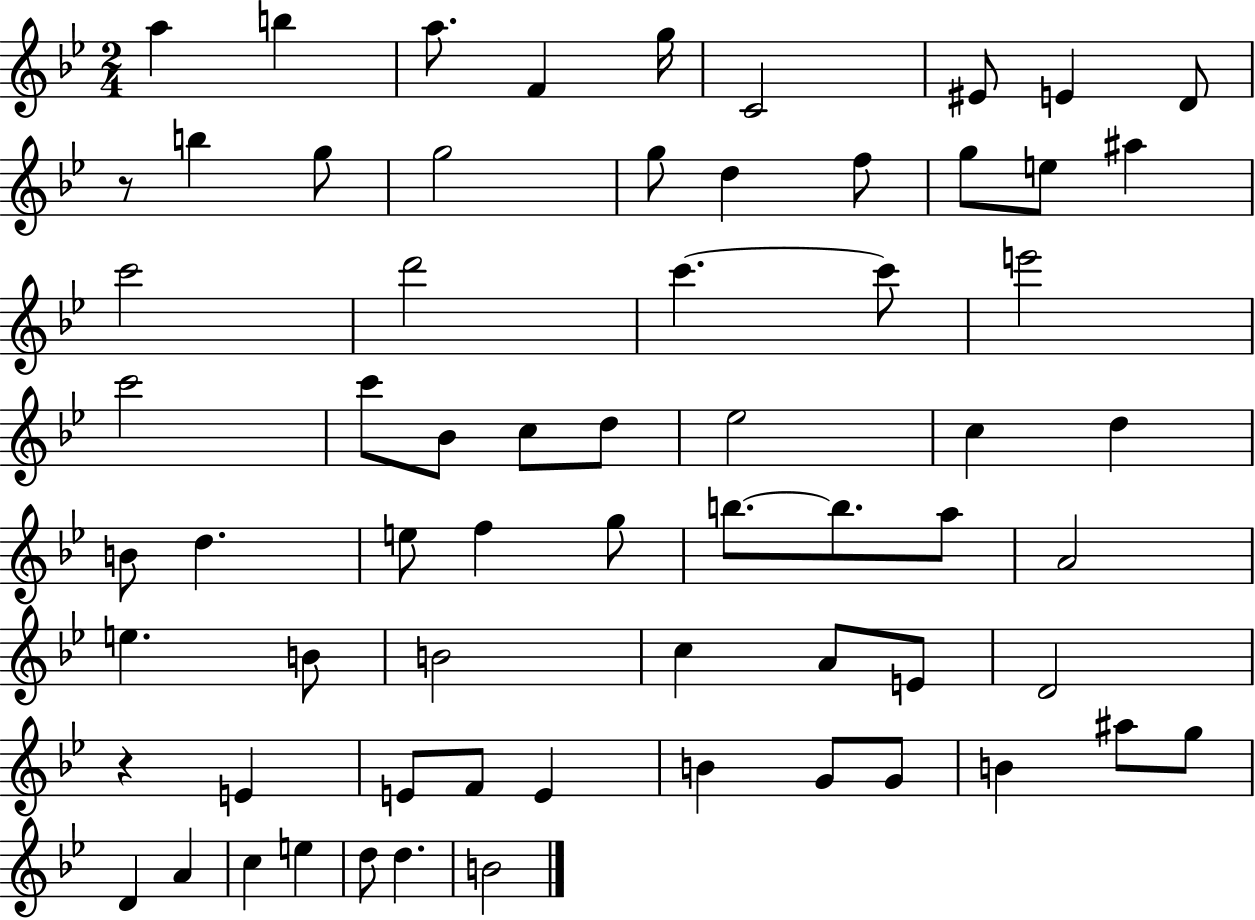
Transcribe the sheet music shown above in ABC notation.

X:1
T:
M:2/4
L:1/8
K:Bb
a2 =b2 | a3/2 F2 g/2 | C4 | ^E =E2 D |
z =b2 g | g4 | g d2 f | g =e ^a2 |
c'4 | d'4 | c'3- c' | =e'4 |
c'4 | c' B c d | e4 | c2 d2 |
=B d3 | =e f2 g | =b3/2- =b3/2 a | A4 |
=e3 =B | =B4 | c2 A =E | D4 |
z2 =E2 | =E F =E2 | =B2 G G | =B2 ^a g |
D2 A2 | c2 =e2 | d d3 | =B4 |]